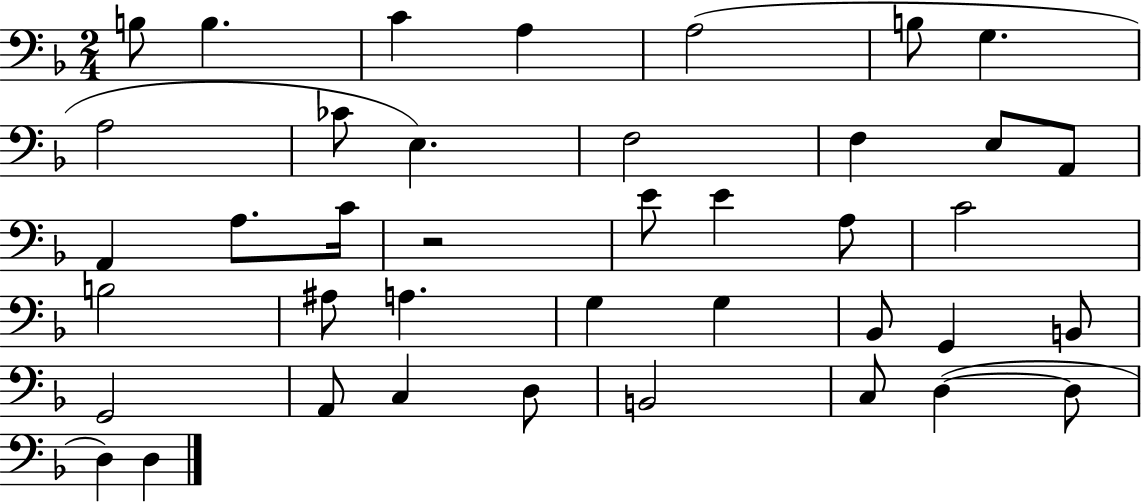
X:1
T:
M:2/4
L:1/8
K:F clef=bass
=B, =B,3 | C2 A,2 | (A,4 | =B, G,3 |
A,4 | _C E,3) | F,4 | F,2 E, A,, |
A,,2 A,3/2 C/2 | z4 | E E2 A, | C4 |
=B,4 | ^A, =A,3 | G,2 G,2 | B,, G,,2 =B,, |
G,,4 | A,, C,2 D, | =B,,4 | C, (D,2- D, |
D,2) D,2 |]